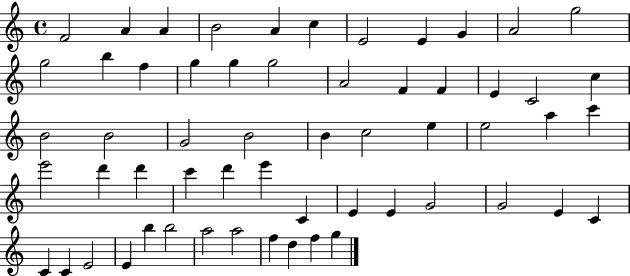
X:1
T:
M:C
L:1/8
K:C
F4 A2 A2 | B4 A2 c2 | E4 E2 G2 | A4 g4 |
g4 b2 f2 | g2 g2 g4 | A4 F2 F2 | E2 C4 c2 |
B4 B4 | G4 B4 | B2 c4 e2 | e4 a2 c'2 |
e'4 d'2 d'2 | c'2 d'2 e'2 C2 | E2 E2 G4 | G4 E2 C2 |
C2 C2 E4 | E2 b2 b4 | a4 a4 | f2 d2 f2 g2 |]